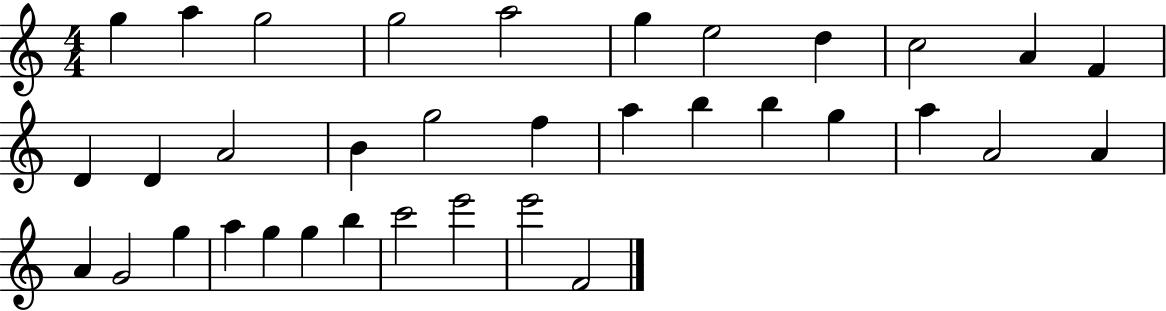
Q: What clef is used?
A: treble